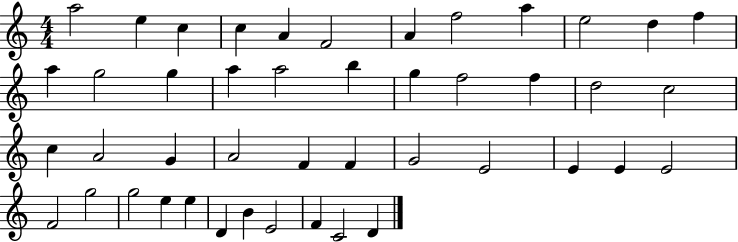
{
  \clef treble
  \numericTimeSignature
  \time 4/4
  \key c \major
  a''2 e''4 c''4 | c''4 a'4 f'2 | a'4 f''2 a''4 | e''2 d''4 f''4 | \break a''4 g''2 g''4 | a''4 a''2 b''4 | g''4 f''2 f''4 | d''2 c''2 | \break c''4 a'2 g'4 | a'2 f'4 f'4 | g'2 e'2 | e'4 e'4 e'2 | \break f'2 g''2 | g''2 e''4 e''4 | d'4 b'4 e'2 | f'4 c'2 d'4 | \break \bar "|."
}